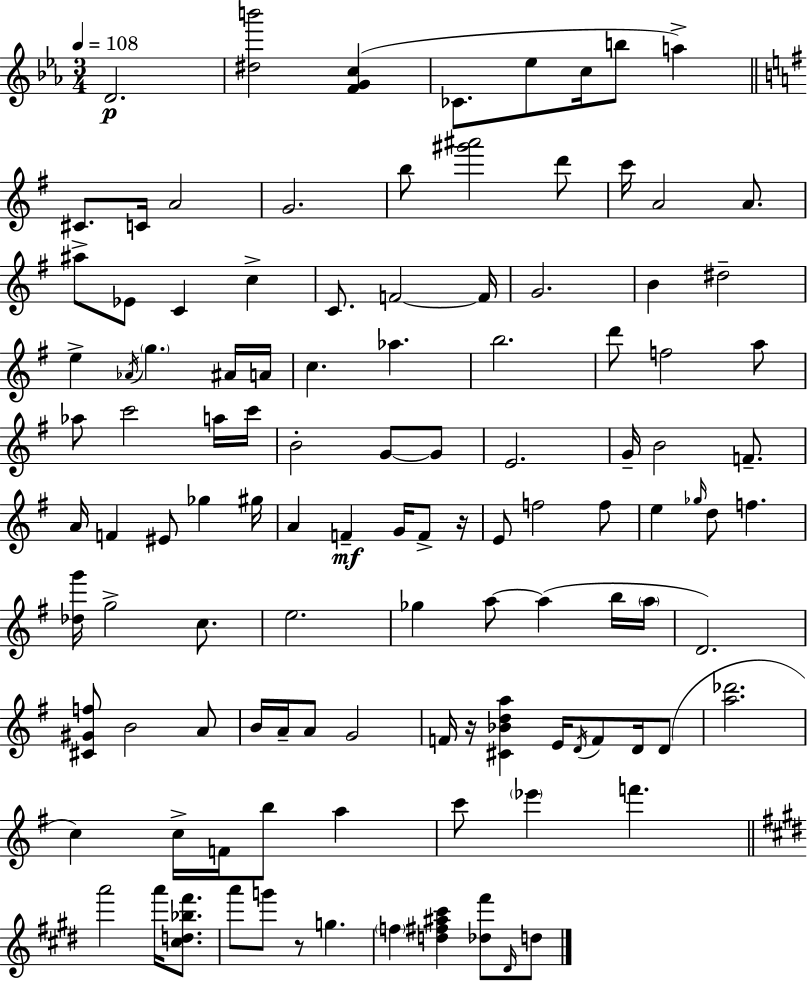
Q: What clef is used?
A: treble